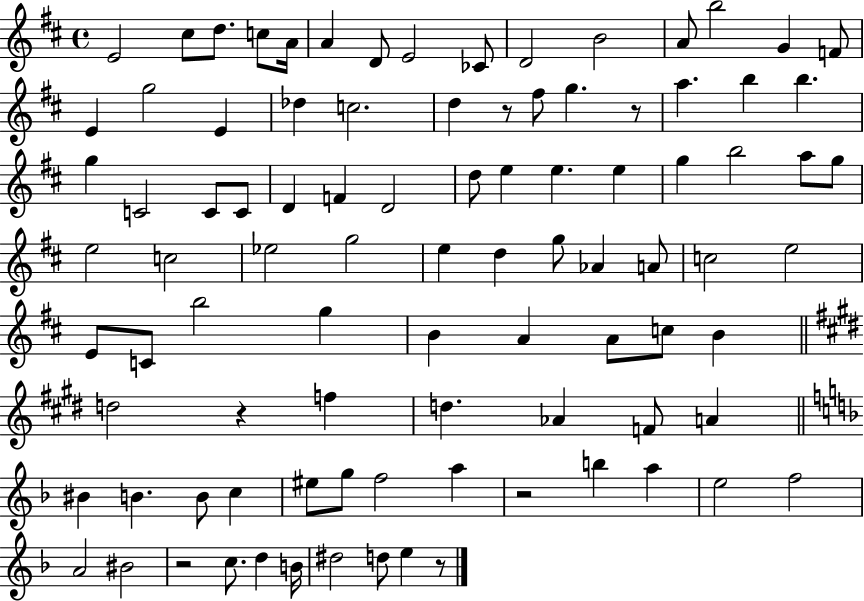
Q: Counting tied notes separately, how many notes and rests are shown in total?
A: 93